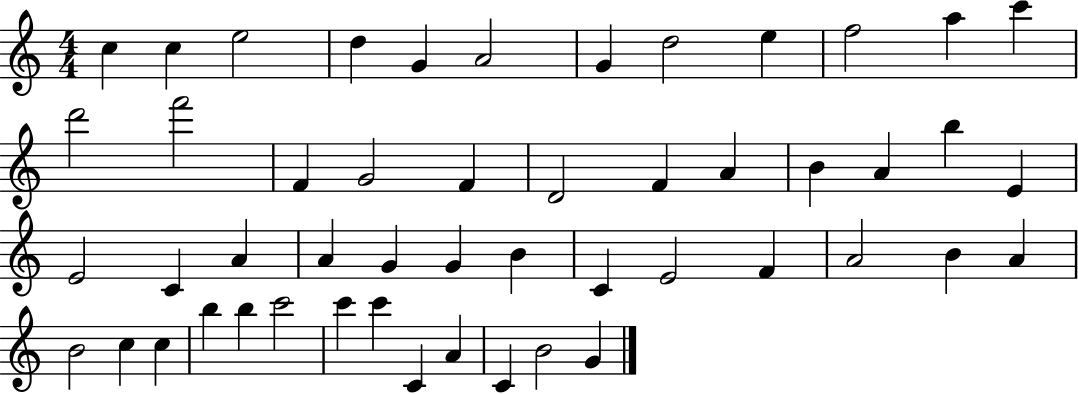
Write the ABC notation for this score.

X:1
T:
M:4/4
L:1/8
K:C
c2 c2 e4 | d2 G2 A4 | G2 d4 e2 | f4 a2 c'2 |
d'4 f'4 | F2 G4 F2 | D4 F2 A2 | B2 A2 b2 E2 |
E4 C2 A2 | A2 G2 G2 B2 | C2 E4 F2 | A4 B2 A2 |
B4 c2 c2 | b2 b2 c'4 | c'2 c'2 C2 A2 | C2 B4 G2 |]